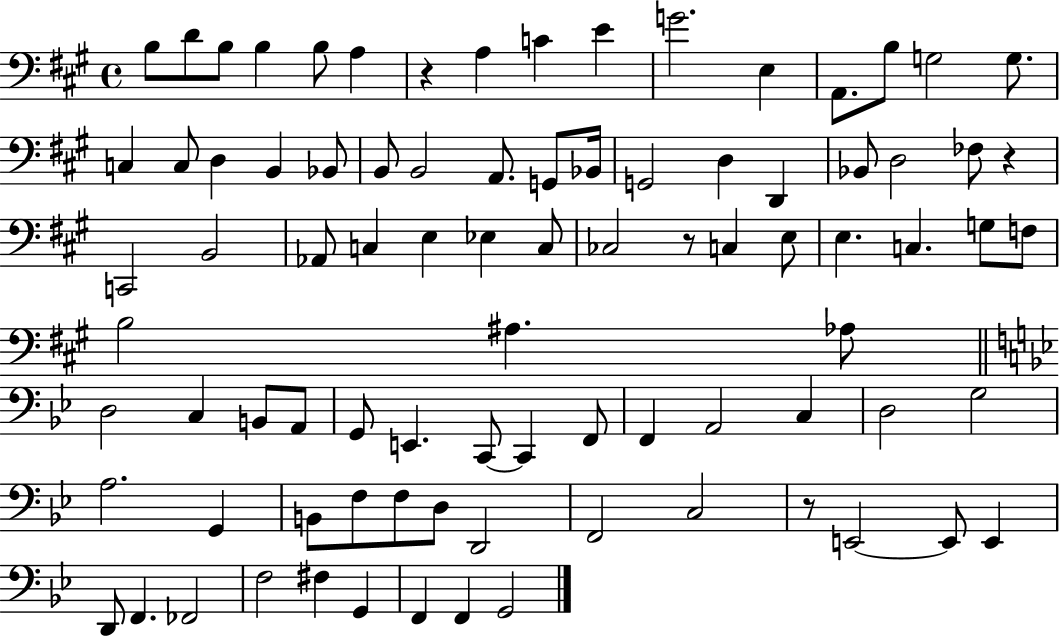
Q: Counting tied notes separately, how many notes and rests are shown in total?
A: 87